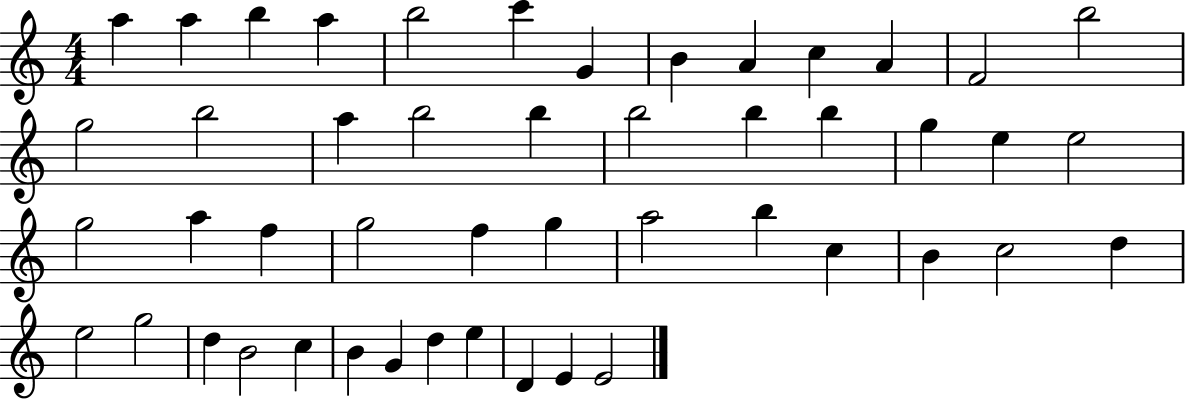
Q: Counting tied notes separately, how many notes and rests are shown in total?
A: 48